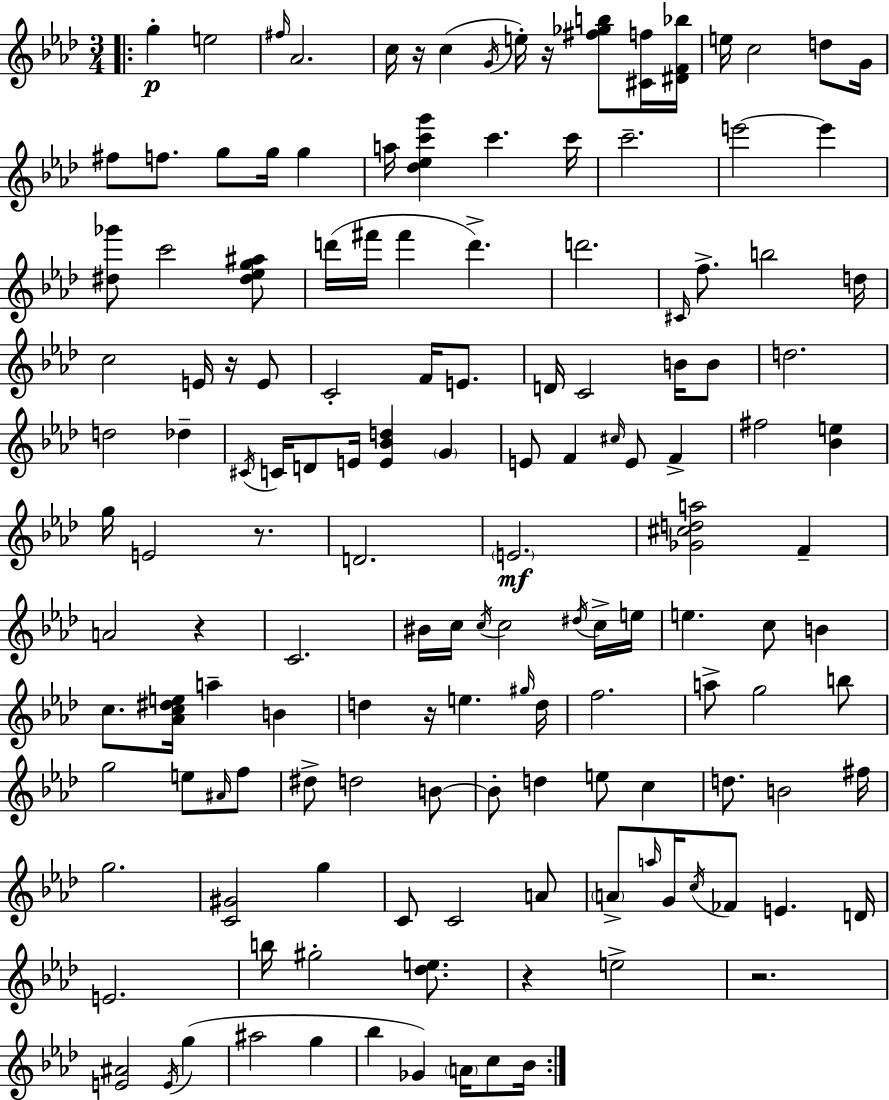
{
  \clef treble
  \numericTimeSignature
  \time 3/4
  \key f \minor
  \repeat volta 2 { \bar ".|:" g''4-.\p e''2 | \grace { fis''16 } aes'2. | c''16 r16 c''4( \acciaccatura { g'16 } e''16-.) r16 <fis'' ges'' b''>8 <cis' f''>16 <dis' f' bes''>16 | e''16 c''2 d''8 g'16 | \break fis''8 f''8. g''8 g''16 g''4 | a''16 <des'' ees'' c''' g'''>4 c'''4. c'''16 | c'''2.-- | e'''2~ e'''4 | \break <dis'' ges'''>8 c'''2 <dis'' ees'' g'' ais''>8 | d'''16( fis'''16 fis'''4 d'''4.->) | d'''2. | \grace { cis'16 } f''8.-> b''2 d''16 | \break c''2 e'16 r16 e'8 | c'2-. f'16 e'8. | d'16 c'2 b'16 b'8 | d''2. | \break d''2 des''4-- | \acciaccatura { cis'16 } c'16 d'8 e'16 <e' bes' d''>4 \parenthesize g'4 | e'8 f'4 \grace { cis''16 } e'8 f'4-> | fis''2 <bes' e''>4 | \break g''16 e'2 r8. | d'2. | \parenthesize e'2.\mf | <ges' cis'' d'' a''>2 f'4-- | \break a'2 r4 | c'2. | bis'16 c''16 \acciaccatura { c''16 } c''2 \acciaccatura { dis''16 } c''16-> e''16 | e''4. c''8 b'4 | \break c''8. <aes' c'' dis'' e''>16 a''4-- b'4 | d''4 r16 e''4. \grace { gis''16 } d''16 | f''2. | a''8-> g''2 b''8 | \break g''2 e''8 \grace { ais'16 } f''8 | dis''8-> d''2 b'8~ | b'8-. d''4 e''8 c''4 | d''8. b'2 fis''16 | \break g''2. | <c' gis'>2 g''4 | c'8 c'2 a'8 | \parenthesize a'8-> \grace { a''16 } g'16 \acciaccatura { c''16 } fes'8 e'4. d'16 | \break e'2. | b''16 gis''2-. <des'' e''>8. | r4 e''2-> | r2. | \break <e' ais'>2 \acciaccatura { e'16 } g''4( | ais''2 g''4 | bes''4 ges'4) \parenthesize a'16 c''8 bes'16 | }
}